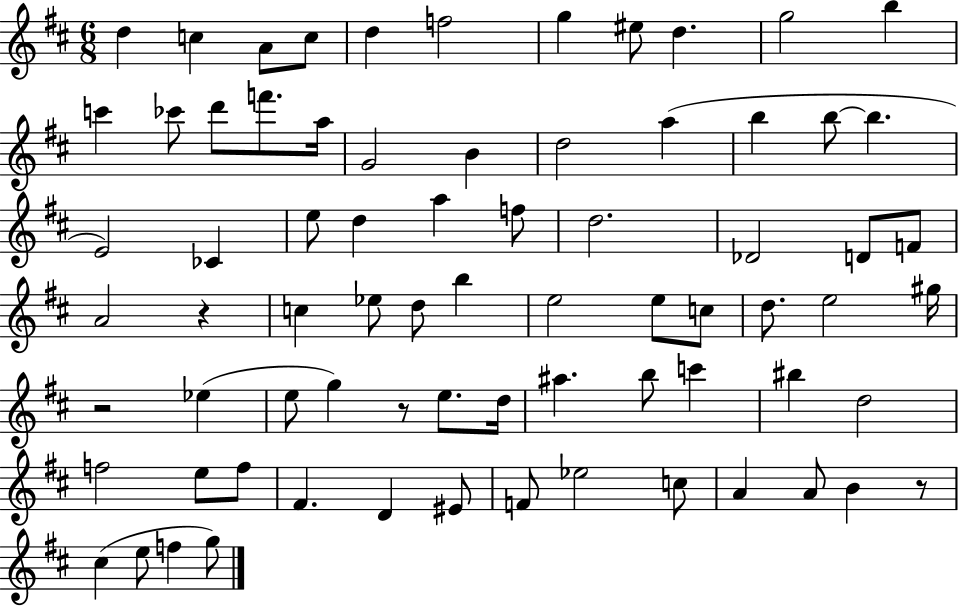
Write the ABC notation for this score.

X:1
T:
M:6/8
L:1/8
K:D
d2 =c2 A =c | d2 =f4 | g2 ^e d3 | g4 b2 |
=c'2 _c' d' =f'3/2 a/2 | G4 B2 | d4 (a2 | b2 b- b3 |
E4) _C2 | e d2 a2 =f | d6 | _D4 =D =F |
A4 z2 | =c2 _e d b2 | e4 e =c | d3/2 e4 ^g/2 |
z4 (_e2 | e g2) z e3/2 d/2 | ^a3 b =c'2 | ^b2 d4 |
=f4 e =f | F3 D2 ^E | =F _e4 =c | A2 A B2 z |
(c2 e =f2 g) |]